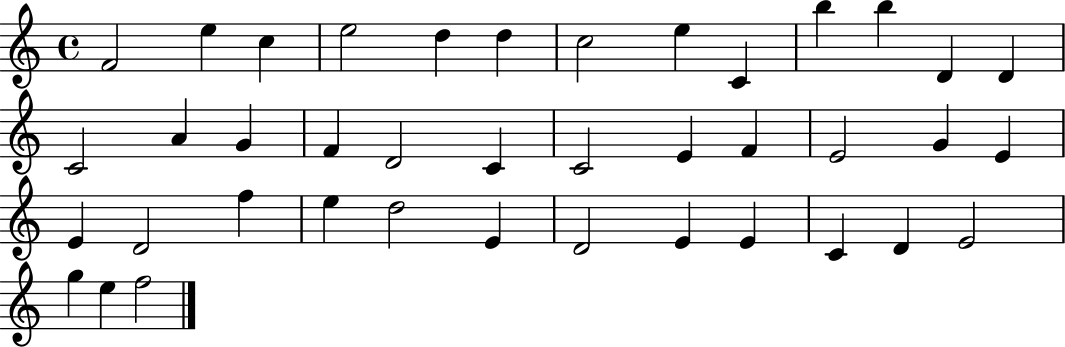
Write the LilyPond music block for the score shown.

{
  \clef treble
  \time 4/4
  \defaultTimeSignature
  \key c \major
  f'2 e''4 c''4 | e''2 d''4 d''4 | c''2 e''4 c'4 | b''4 b''4 d'4 d'4 | \break c'2 a'4 g'4 | f'4 d'2 c'4 | c'2 e'4 f'4 | e'2 g'4 e'4 | \break e'4 d'2 f''4 | e''4 d''2 e'4 | d'2 e'4 e'4 | c'4 d'4 e'2 | \break g''4 e''4 f''2 | \bar "|."
}